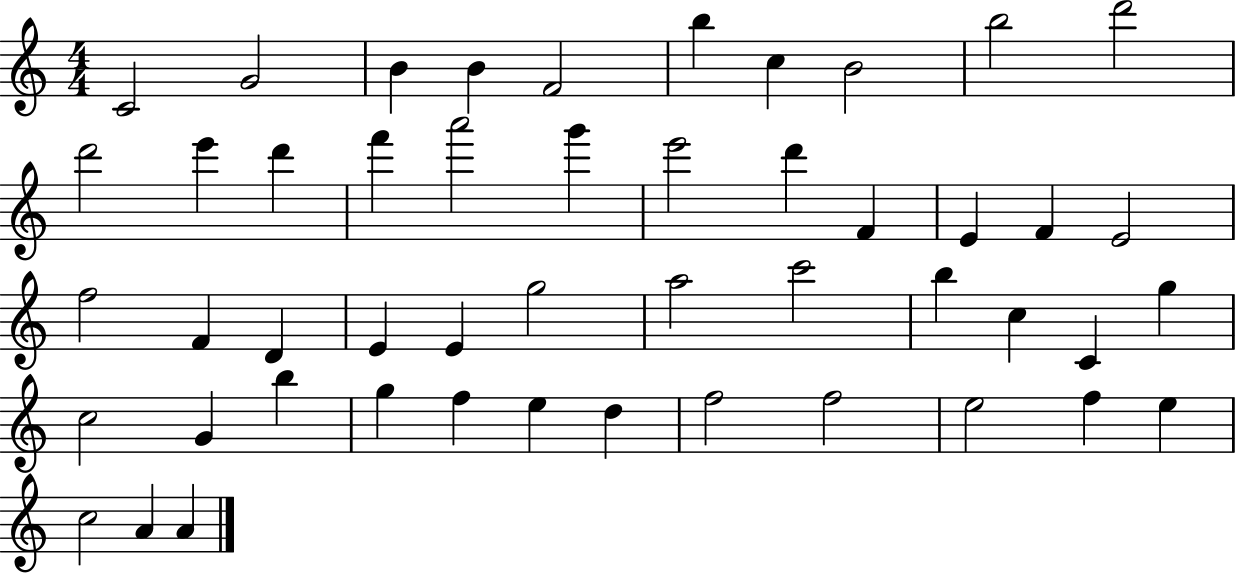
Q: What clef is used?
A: treble